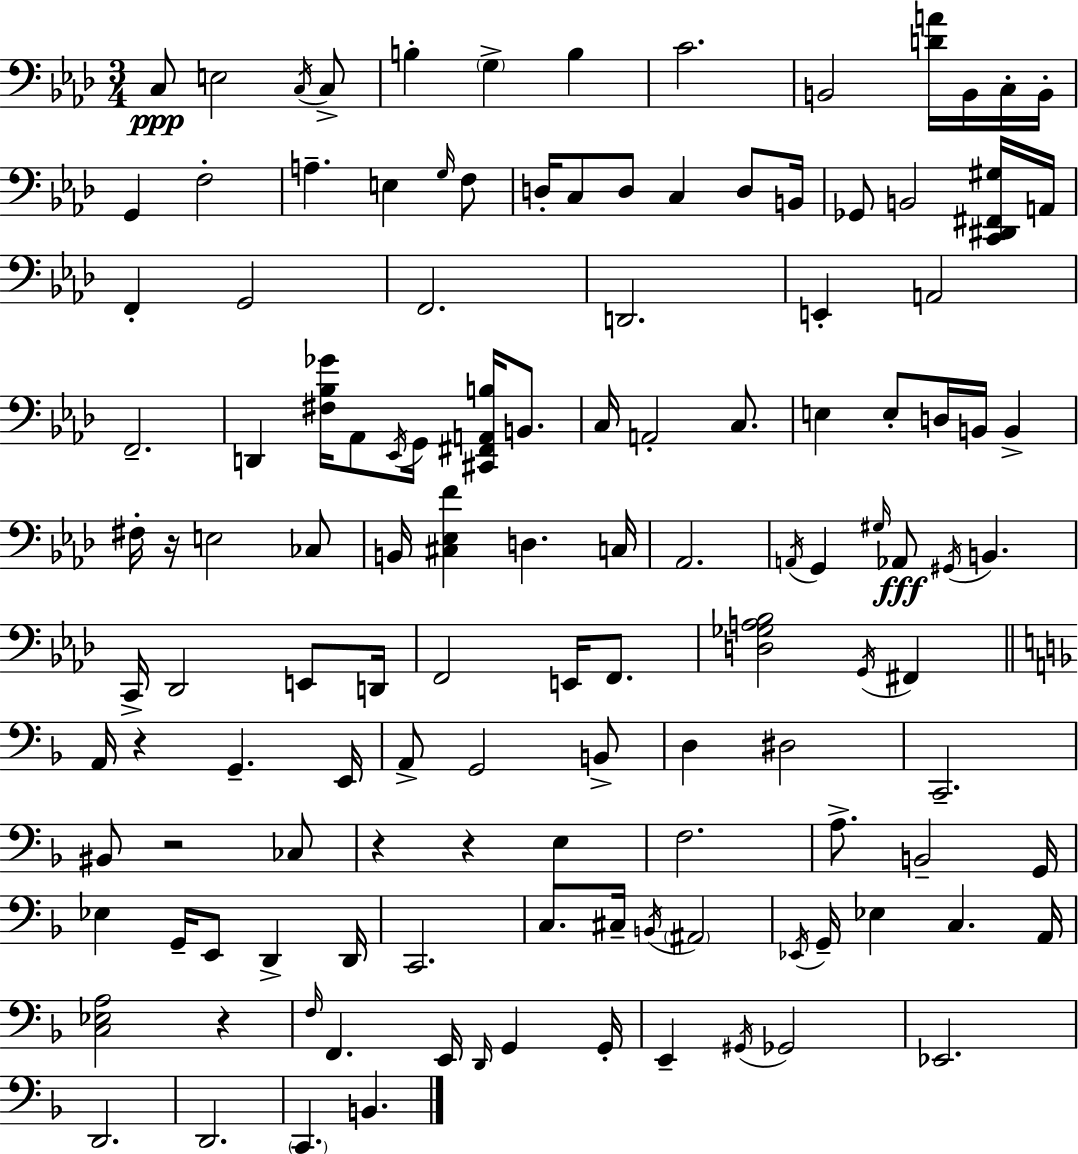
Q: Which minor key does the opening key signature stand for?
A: F minor